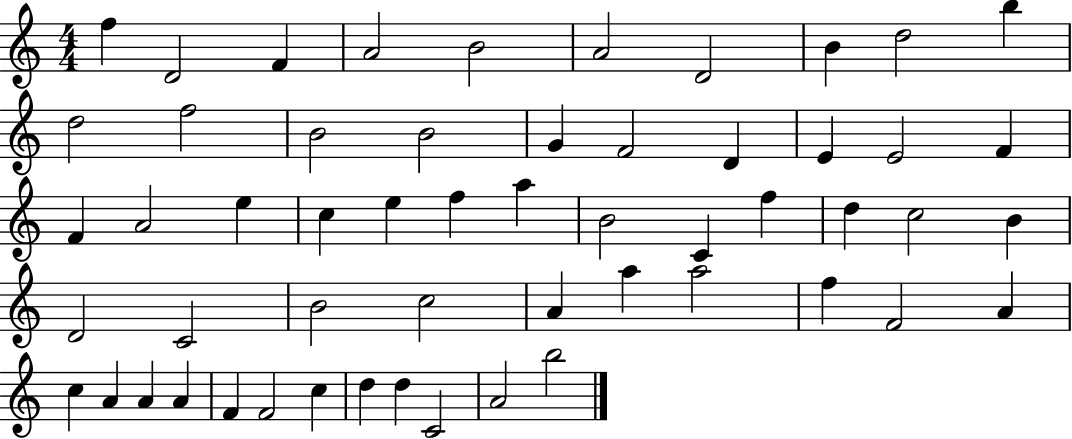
X:1
T:
M:4/4
L:1/8
K:C
f2 D4 F2 | A4 B4 | A4 D4 | B2 d4 b2 |
d4 f4 | B4 B4 | G2 F4 D2 | E2 E4 F2 |
F2 A4 e2 | c2 e2 f2 a2 | B4 C2 f2 | d2 c4 B2 |
D4 C4 | B4 c4 | A2 a2 a4 | f2 F4 A2 |
c2 A2 A2 A2 | F2 F4 c2 | d2 d2 C4 | A4 b4 |]